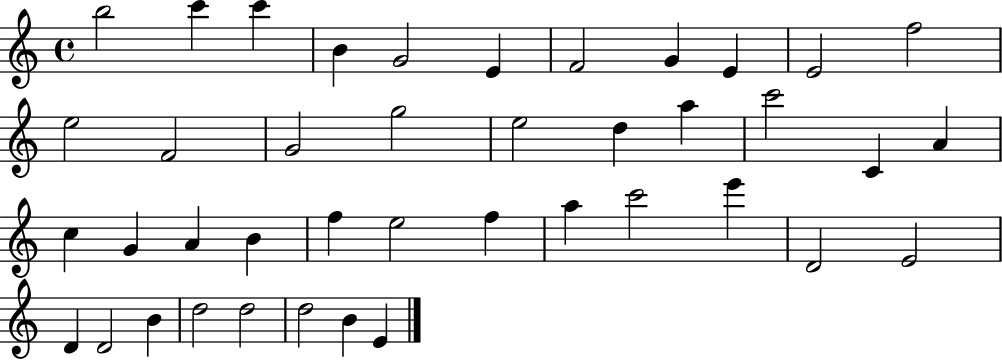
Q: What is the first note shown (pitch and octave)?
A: B5